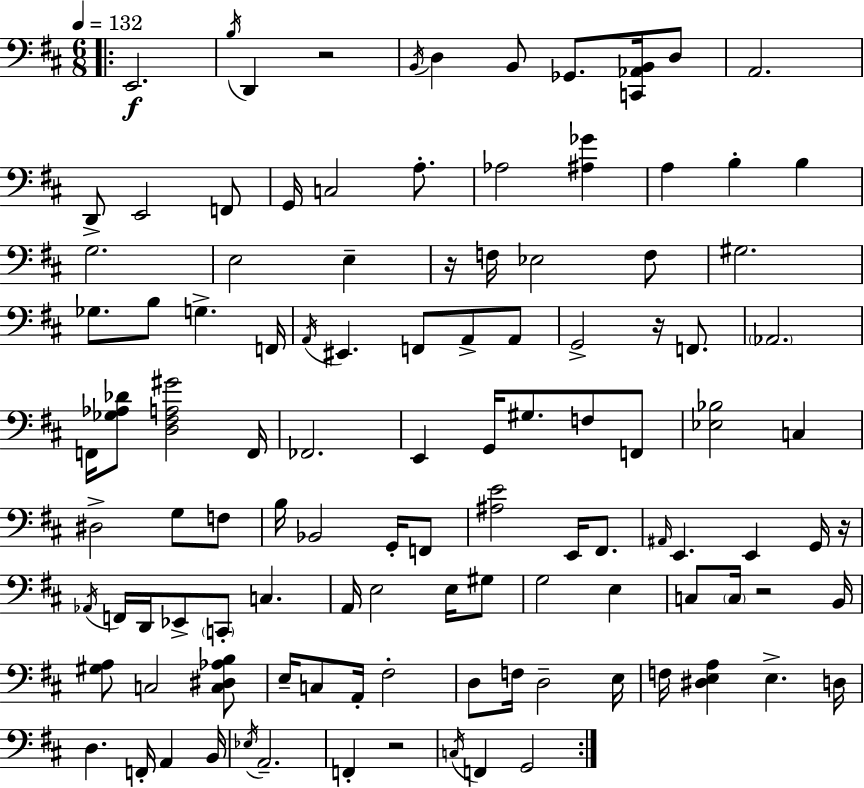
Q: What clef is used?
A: bass